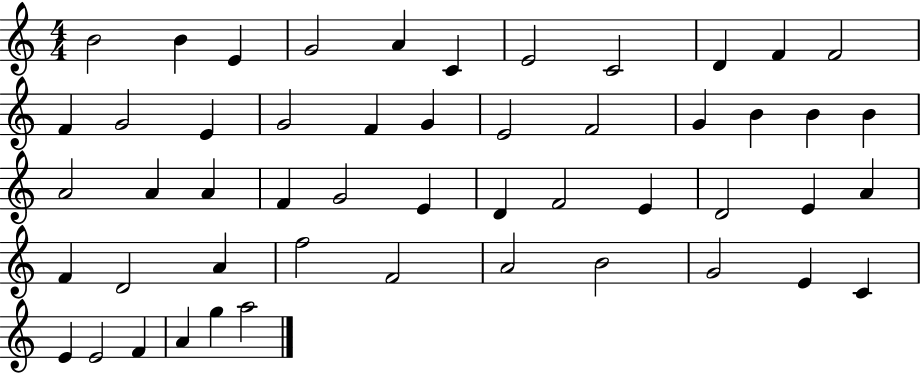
B4/h B4/q E4/q G4/h A4/q C4/q E4/h C4/h D4/q F4/q F4/h F4/q G4/h E4/q G4/h F4/q G4/q E4/h F4/h G4/q B4/q B4/q B4/q A4/h A4/q A4/q F4/q G4/h E4/q D4/q F4/h E4/q D4/h E4/q A4/q F4/q D4/h A4/q F5/h F4/h A4/h B4/h G4/h E4/q C4/q E4/q E4/h F4/q A4/q G5/q A5/h